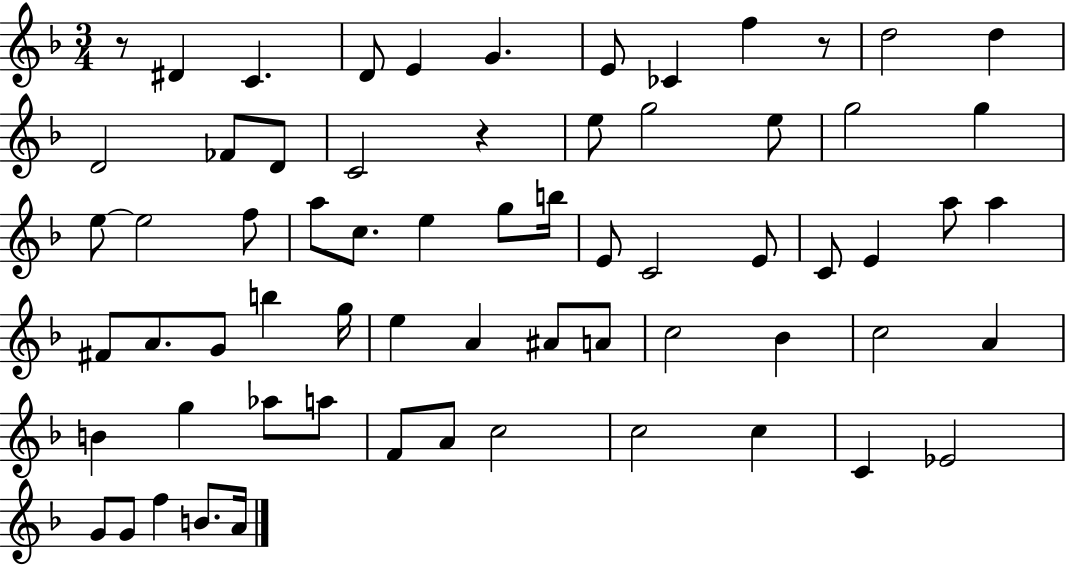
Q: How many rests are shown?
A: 3